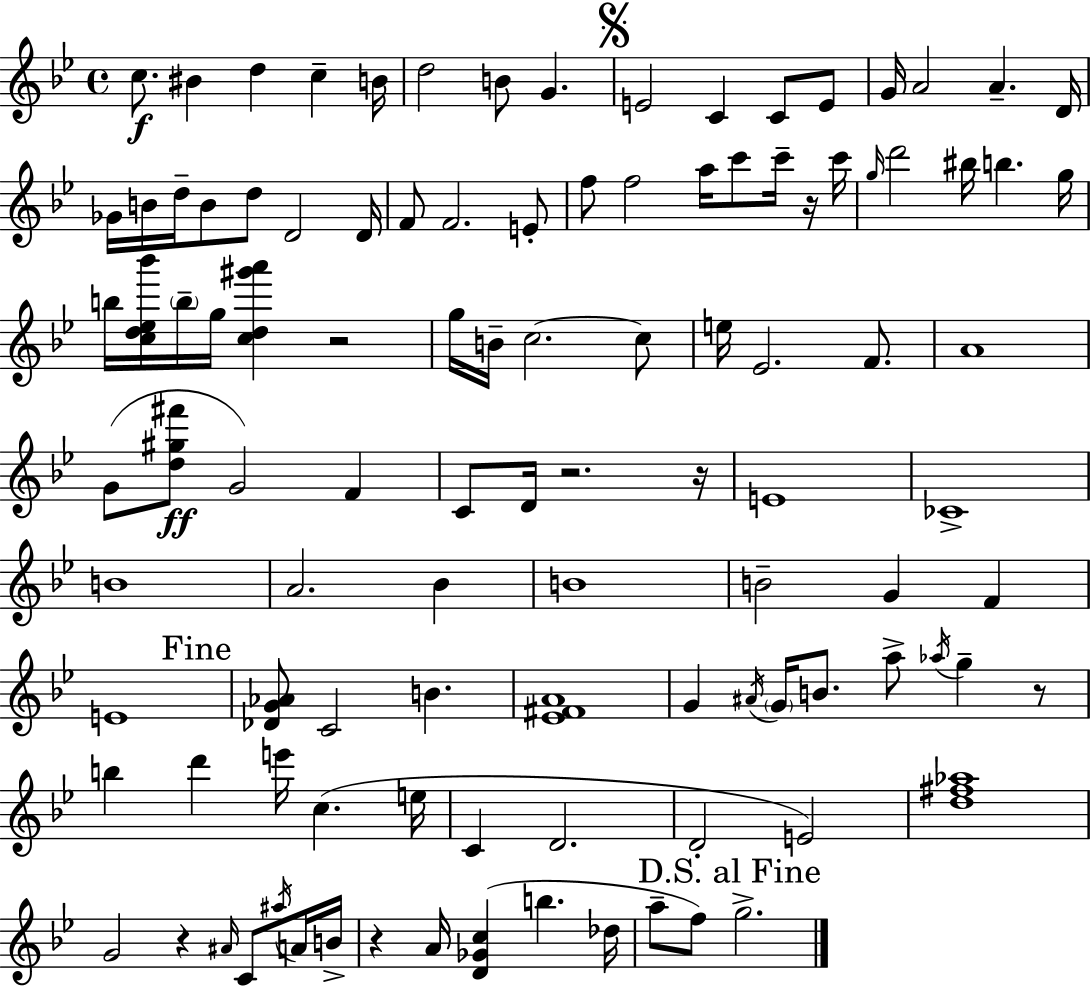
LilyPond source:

{
  \clef treble
  \time 4/4
  \defaultTimeSignature
  \key g \minor
  c''8.\f bis'4 d''4 c''4-- b'16 | d''2 b'8 g'4. | \mark \markup { \musicglyph "scripts.segno" } e'2 c'4 c'8 e'8 | g'16 a'2 a'4.-- d'16 | \break ges'16 b'16 d''16-- b'8 d''8 d'2 d'16 | f'8 f'2. e'8-. | f''8 f''2 a''16 c'''8 c'''16-- r16 c'''16 | \grace { g''16 } d'''2 bis''16 b''4. g''16 | \break b''16 <c'' d'' ees'' bes'''>16 \parenthesize b''16-- g''16 <c'' d'' gis''' a'''>4 r2 | g''16 b'16-- c''2.~ c''8 | e''16 ees'2. f'8. | a'1 | \break g'8( <d'' gis'' fis'''>8\ff g'2) f'4 | c'8 d'16 r2. r16 | e'1 | ces'1-> | \break b'1 | a'2. bes'4 | b'1 | b'2-- g'4 f'4 | \break e'1 | \once \override Score.RehearsalMark.break-visibility = #begin-of-line-invisible \once \override Score.RehearsalMark.self-alignment-X = #RIGHT \mark "Fine" <des' g' aes'>8 c'2 b'4. | <ees' fis' a'>1 | g'4 \acciaccatura { ais'16 } \parenthesize g'16 b'8. a''8-> \acciaccatura { aes''16 } g''4-- r8 | \break b''4 d'''4 e'''16 c''4.( e''16 | c'4 d'2. | d'2-. e'2) | <d'' fis'' aes''>1 | \break g'2 r4 \grace { ais'16 } c'8 \acciaccatura { ais''16 } a'16 b'16-> | r4 a'16 <d' ges' c''>4( b''4. des''16 | a''8-- f''8) g''2.-> | \once \override Score.RehearsalMark.break-visibility = #begin-of-line-invisible \once \override Score.RehearsalMark.self-alignment-X = #RIGHT \mark "D.S. al Fine" \bar "|."
}